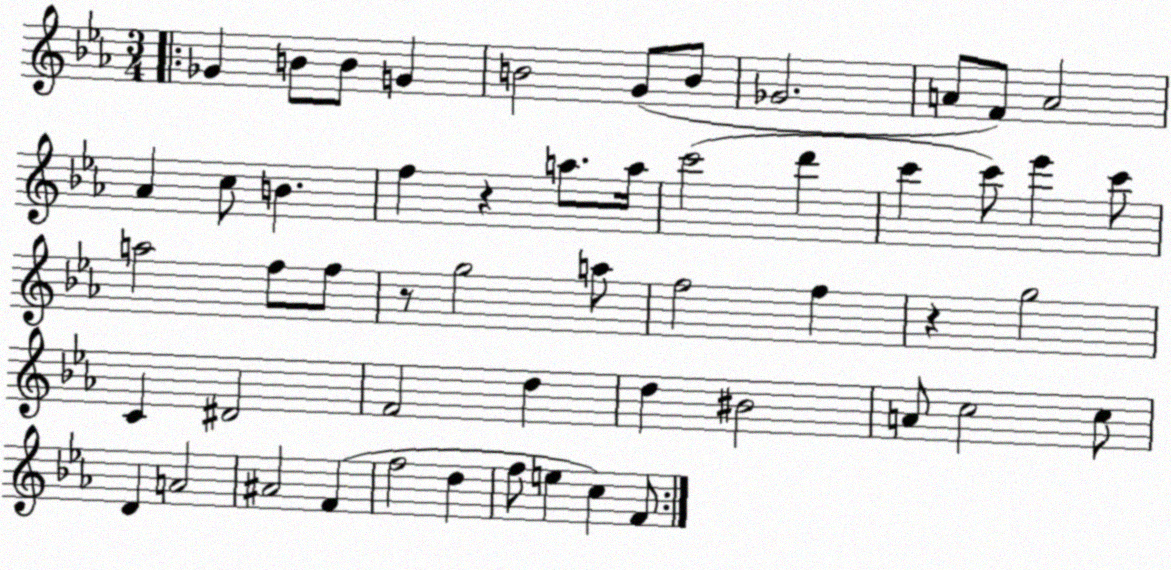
X:1
T:
M:3/4
L:1/8
K:Eb
|: _G2 =B =B =G2 | =B4 (G =B | _G6 | =A F) =A4 |
A2 c =B3 | f2 z2 =a3/2 =a/2 | (c'4 d'2 | c'2 c') e'2 c' |
=a4 f f | z g4 =a | f4 f2 | z2 g4 |
C2 ^D4 | F4 d2 | d2 ^B4 | =A c4 c |
D2 =A4 | ^A4 (F2 | f4 d2 | f =e2 c2) F :|